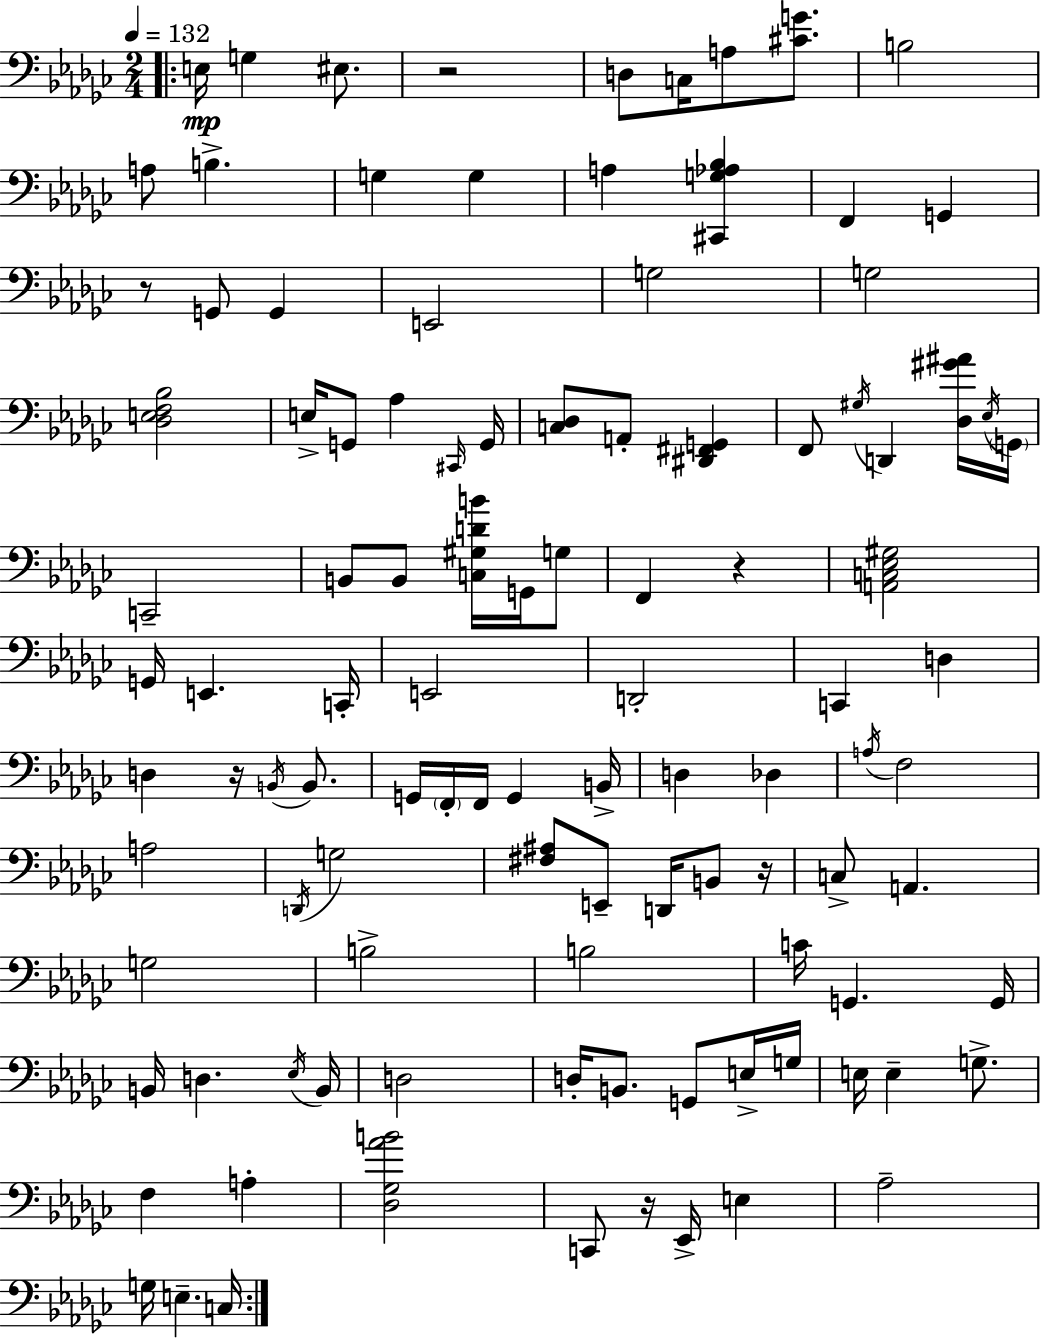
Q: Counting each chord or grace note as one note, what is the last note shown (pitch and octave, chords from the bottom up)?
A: C3